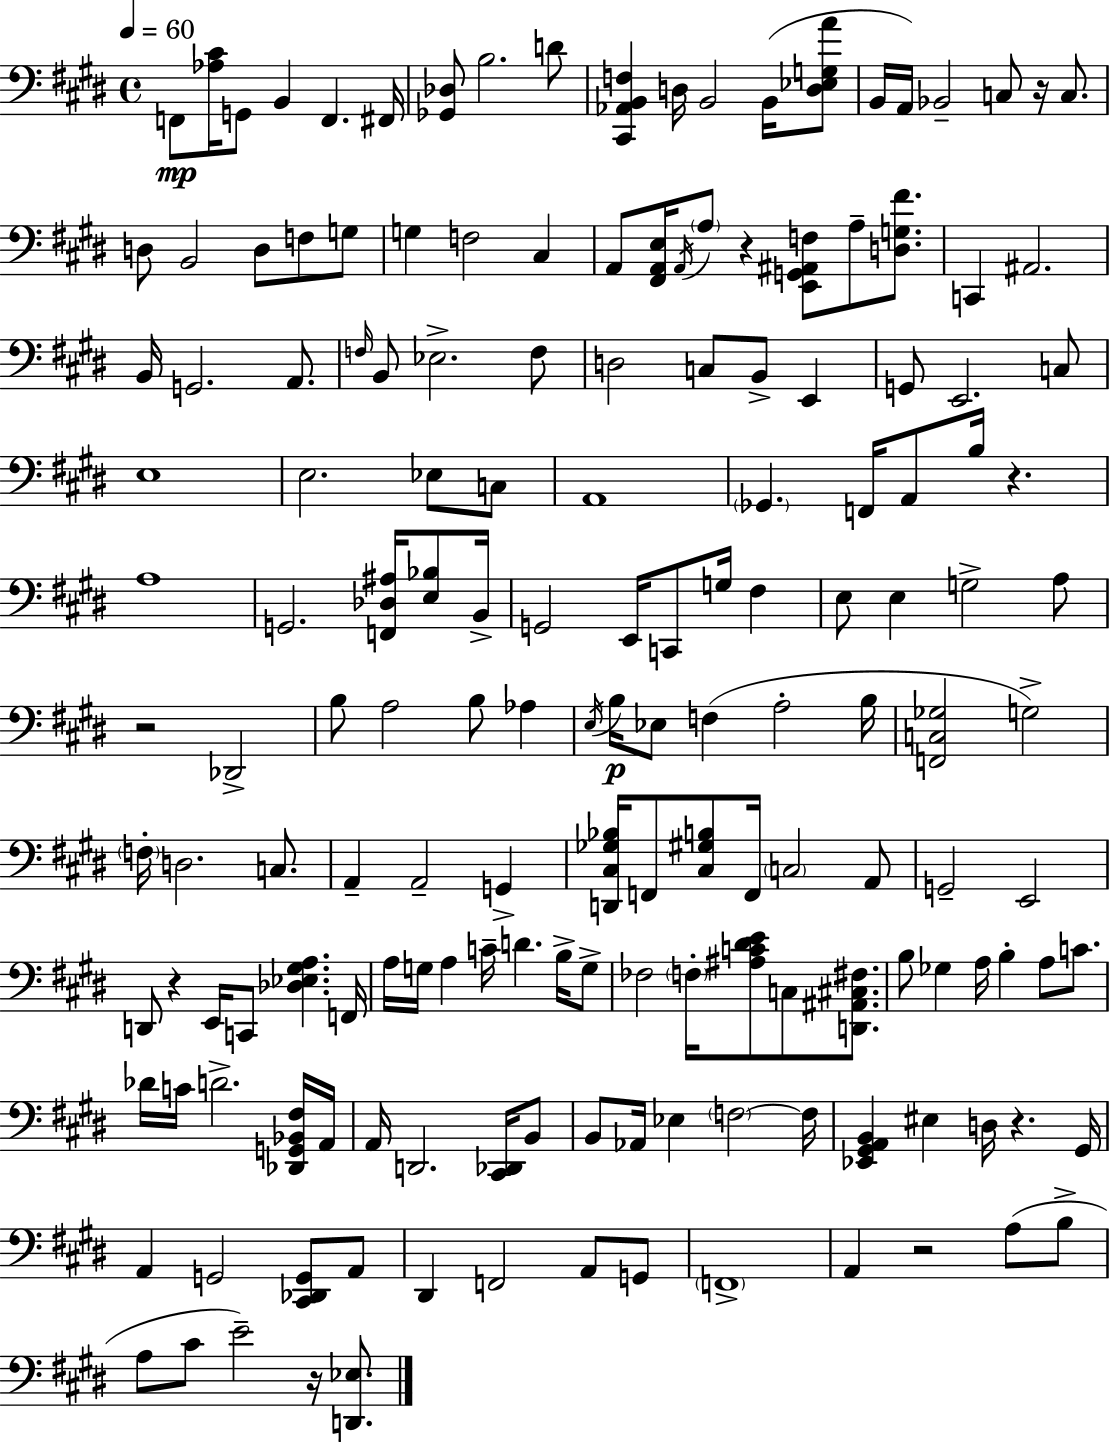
X:1
T:
M:C
L:1/8
Q:1/4=60
K:E clef=bass
!mp!=F,, [_A,C]/2 =G,, B,,2 =F,,3 ^F,,/2 | [_G,,_D,] B,6 =D | [C,,_A,,B,,=F,]2 =D,/2 B,,4 (B,,/2 [=D,_E,=G,=A] | B,,/2 A,,/2) !tenuto!_B,,4 =C, z/2 =C,3/2 |
=D, B,,4 =D, =F, =G, | =G,2 =F,4 C,2 | A,, [F,,A,,E,]/2 {/A,,/2} A, z2 [E,,=G,,^A,,=F,] !tenuto!=A, [=D,=G,^F]3/2 | =C,,2 ^A,,6 |
B,,/2 =G,,6 A,,3/2 | {=F,/2} B,, !accent!_E,6 =F, | =D,4 =C, !accent!B,, E,,2 | =G,, E,,6 =C, |
E,8 | E,6 _E, =C, | A,,8 | _G,,3 =F,,/2 A,, B,/2 z3 |
A,8 | =G,,6 [=F,,_D,^A,]/2 [E,_B,] !accent!=B,,/2 | =G,,4 E,,/2 =C,, =G,/2 F,2 | E, E,2 !accent!=G,4 A, |
z4 !accent!_D,,4 | B, A,4 B, _A,2 | {/E,/2} !p!B,/2 _E, (=F,2 .A,4 B,/2 | [=F,,=C,_G,]4 !accent!=G,4) |
.=F,/2 =D,6 =C,3/2 | !tenuto!A,,2 !tenuto!A,,4 !accent!=G,,2 | [=D,,C,_G,_B,]/2 =F,, [C,^G,=B,] =F,,/2 =C,4 A,, | !tenuto!=G,,4 E,,4 |
=D,, z2 E,,/2 =C,, [_D,_E,G,A,]3 =F,,/2 | A,/2 =G,/2 A,2 !tenuto!=C/2 =D3 !accent!B,/2 !accent!=G, | _F,4 .=F,/2 [^A,=CDE] =C, [=D,,^A,,^C,^F,]3/2 | B, _G,2 A,/2 .B,2 A, =C3/2 |
_D/2 =C/2 !accent!=D6 [_D,,=G,,_B,,F,]/2 A,,/2 | A,,/2 =D,,6 [C,,_D,,]/2 B,, | B,, _A,,/2 _E,2 =F,4- =F,/2 | [_E,,G,,A,,B,,]2 ^E,2 =D,/2 z3 G,,/2 |
A,,2 =G,,4 [C,,_D,,=G,,] A,, | D,,2 =F,,4 A,, =G,, | !accent!=F,,8 | A,,2 z4 (A, !accent!B, |
A, C !tenuto!E4) z/2 [=D,,_E,]3/2 |]